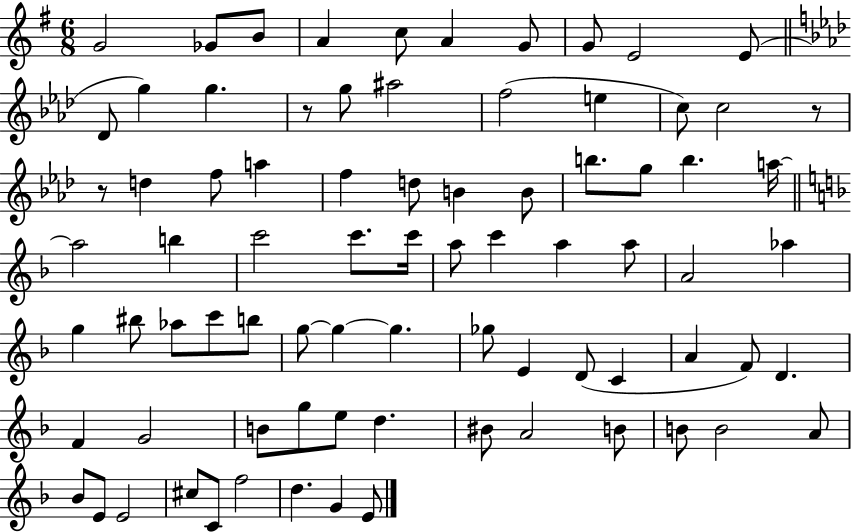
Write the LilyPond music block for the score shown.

{
  \clef treble
  \numericTimeSignature
  \time 6/8
  \key g \major
  g'2 ges'8 b'8 | a'4 c''8 a'4 g'8 | g'8 e'2 e'8( | \bar "||" \break \key aes \major des'8 g''4) g''4. | r8 g''8 ais''2 | f''2( e''4 | c''8) c''2 r8 | \break r8 d''4 f''8 a''4 | f''4 d''8 b'4 b'8 | b''8. g''8 b''4. a''16~ | \bar "||" \break \key f \major a''2 b''4 | c'''2 c'''8. c'''16 | a''8 c'''4 a''4 a''8 | a'2 aes''4 | \break g''4 bis''8 aes''8 c'''8 b''8 | g''8~ g''4~ g''4. | ges''8 e'4 d'8( c'4 | a'4 f'8) d'4. | \break f'4 g'2 | b'8 g''8 e''8 d''4. | bis'8 a'2 b'8 | b'8 b'2 a'8 | \break bes'8 e'8 e'2 | cis''8 c'8 f''2 | d''4. g'4 e'8 | \bar "|."
}